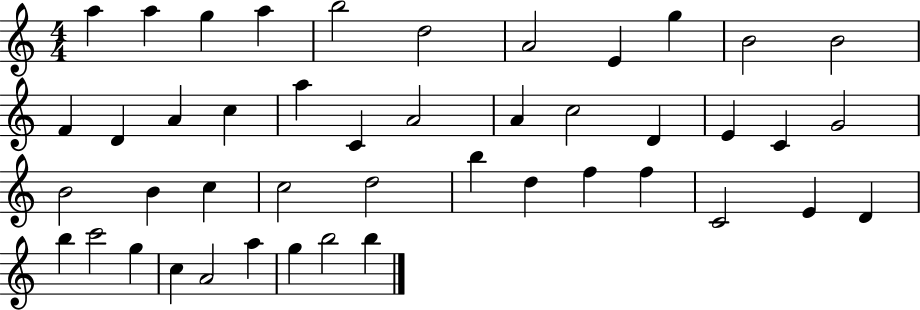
X:1
T:
M:4/4
L:1/8
K:C
a2 a2 g2 a2 | b4 d4 | A4 E2 g2 | B4 B4 |
F2 D2 A2 c2 | a2 C2 A4 | A2 c4 D2 | E2 C2 G4 |
B4 B2 c2 | c4 d4 | b2 d2 f2 f2 | C4 E2 D2 |
b2 c'4 g2 | c2 A4 a2 | g2 b4 b2 |]